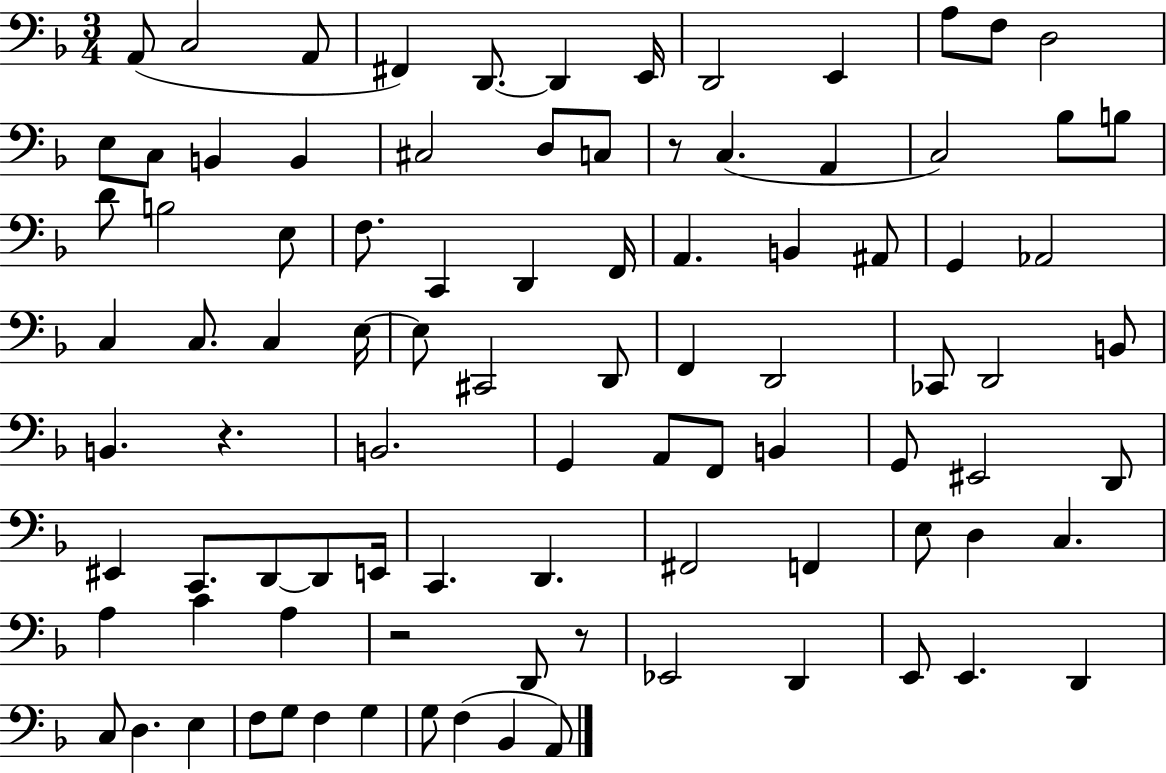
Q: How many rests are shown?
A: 4